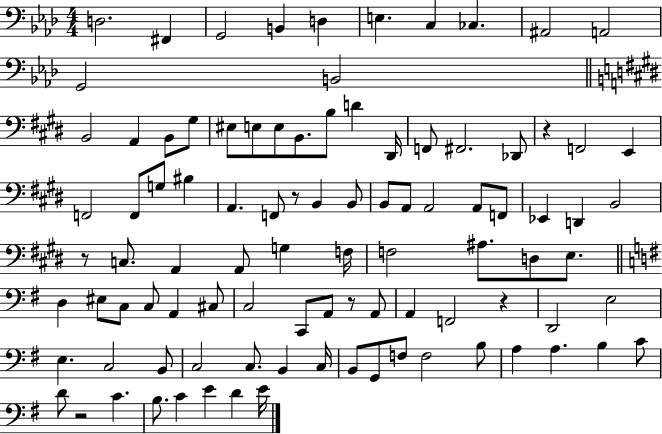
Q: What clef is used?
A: bass